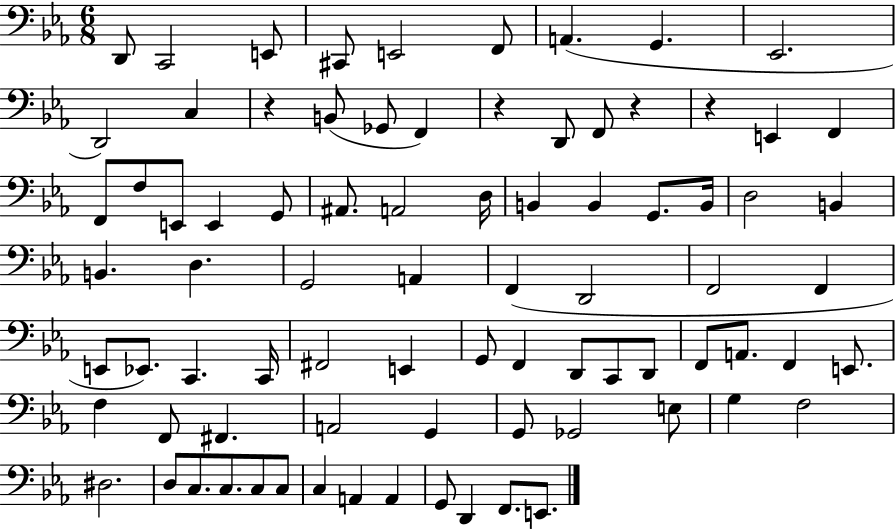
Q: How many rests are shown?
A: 4